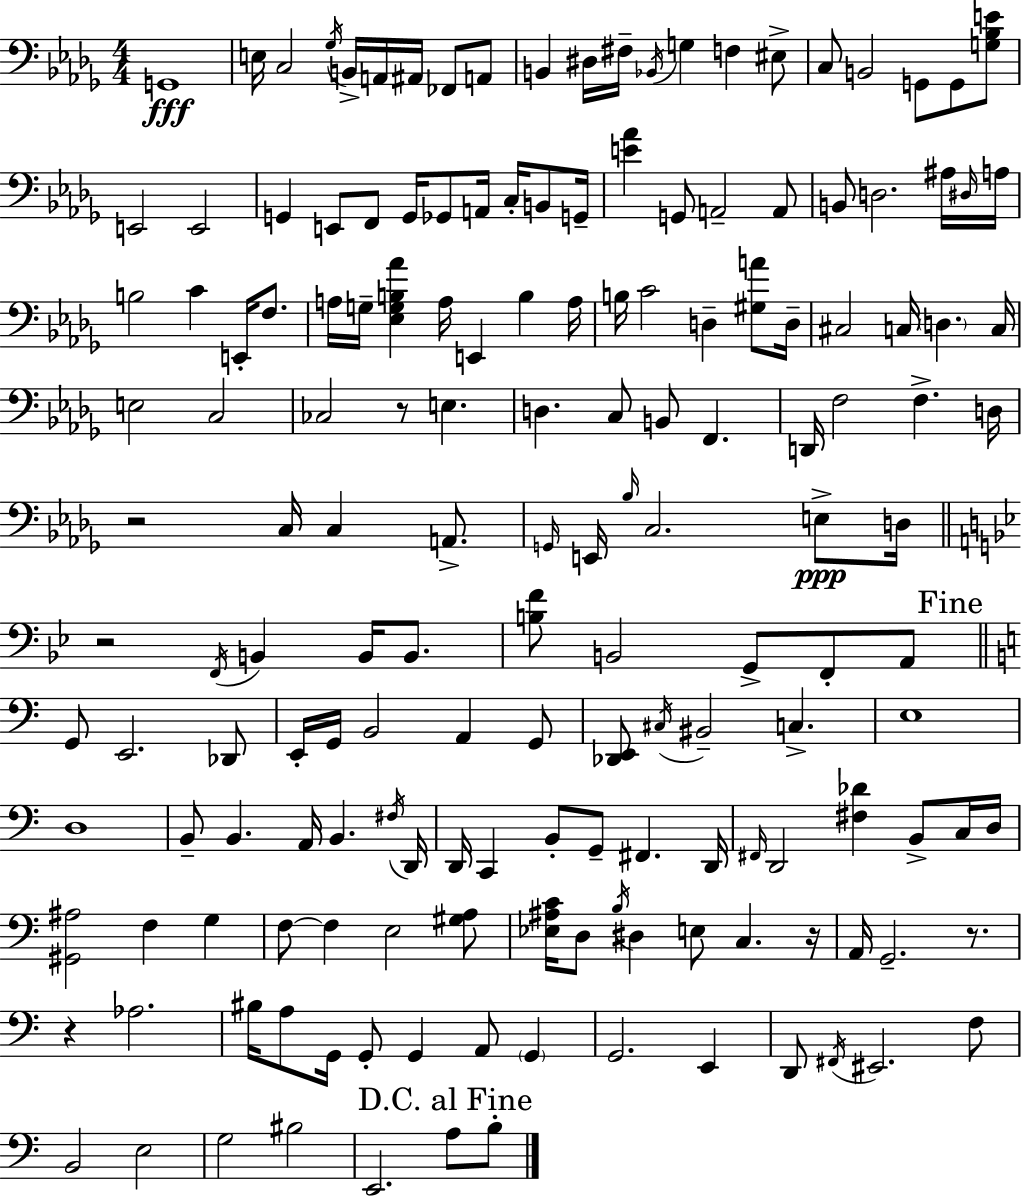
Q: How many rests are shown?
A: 6